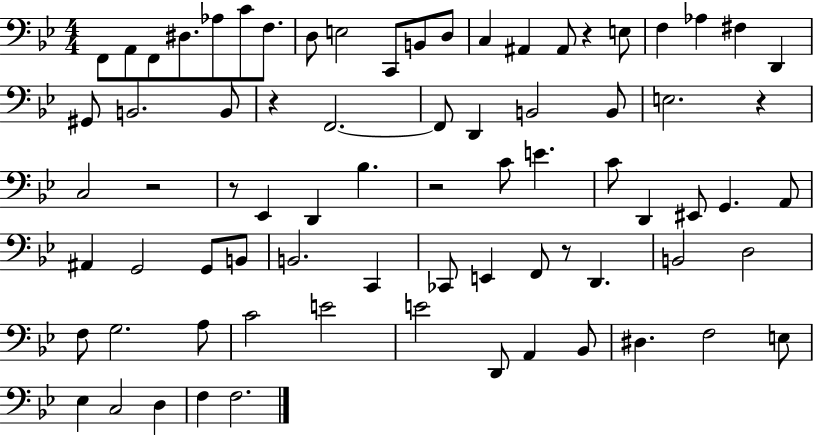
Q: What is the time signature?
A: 4/4